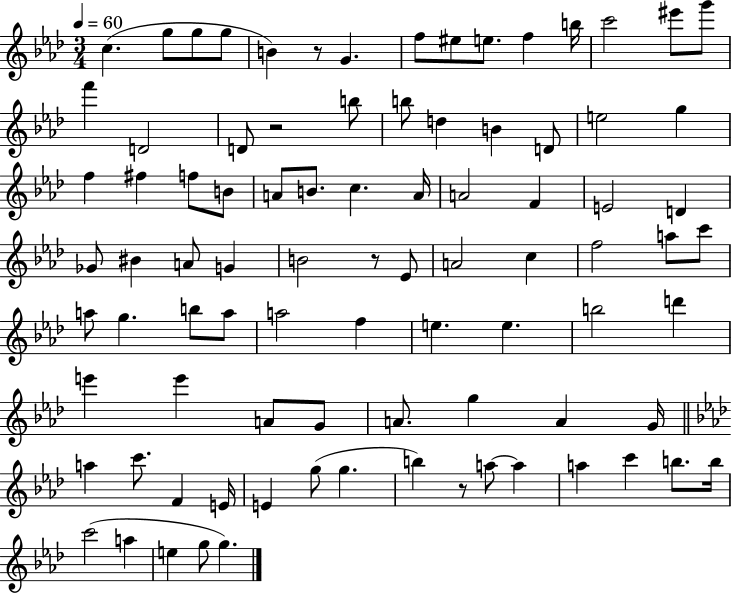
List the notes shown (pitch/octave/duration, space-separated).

C5/q. G5/e G5/e G5/e B4/q R/e G4/q. F5/e E#5/e E5/e. F5/q B5/s C6/h E#6/e G6/e F6/q D4/h D4/e R/h B5/e B5/e D5/q B4/q D4/e E5/h G5/q F5/q F#5/q F5/e B4/e A4/e B4/e. C5/q. A4/s A4/h F4/q E4/h D4/q Gb4/e B#4/q A4/e G4/q B4/h R/e Eb4/e A4/h C5/q F5/h A5/e C6/e A5/e G5/q. B5/e A5/e A5/h F5/q E5/q. E5/q. B5/h D6/q E6/q E6/q A4/e G4/e A4/e. G5/q A4/q G4/s A5/q C6/e. F4/q E4/s E4/q G5/e G5/q. B5/q R/e A5/e A5/q A5/q C6/q B5/e. B5/s C6/h A5/q E5/q G5/e G5/q.